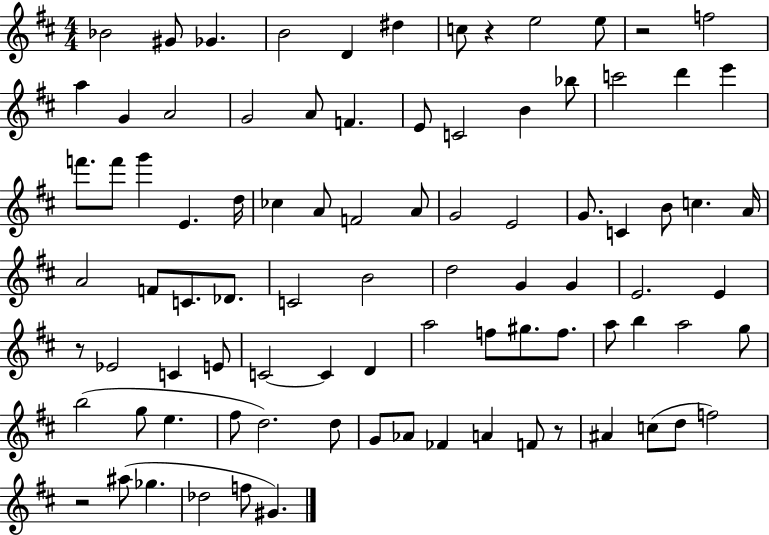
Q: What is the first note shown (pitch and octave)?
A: Bb4